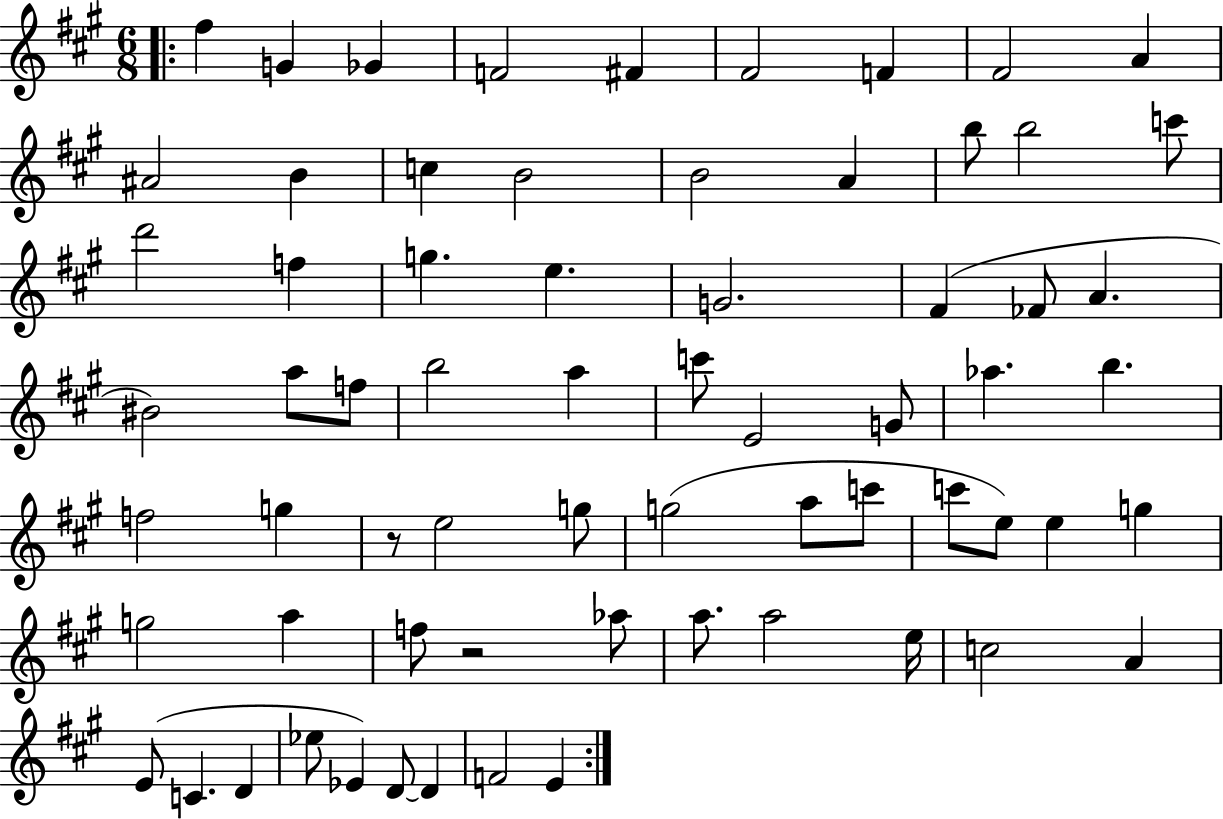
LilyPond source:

{
  \clef treble
  \numericTimeSignature
  \time 6/8
  \key a \major
  \repeat volta 2 { \bar ".|:" fis''4 g'4 ges'4 | f'2 fis'4 | fis'2 f'4 | fis'2 a'4 | \break ais'2 b'4 | c''4 b'2 | b'2 a'4 | b''8 b''2 c'''8 | \break d'''2 f''4 | g''4. e''4. | g'2. | fis'4( fes'8 a'4. | \break bis'2) a''8 f''8 | b''2 a''4 | c'''8 e'2 g'8 | aes''4. b''4. | \break f''2 g''4 | r8 e''2 g''8 | g''2( a''8 c'''8 | c'''8 e''8) e''4 g''4 | \break g''2 a''4 | f''8 r2 aes''8 | a''8. a''2 e''16 | c''2 a'4 | \break e'8( c'4. d'4 | ees''8 ees'4) d'8~ d'4 | f'2 e'4 | }
}